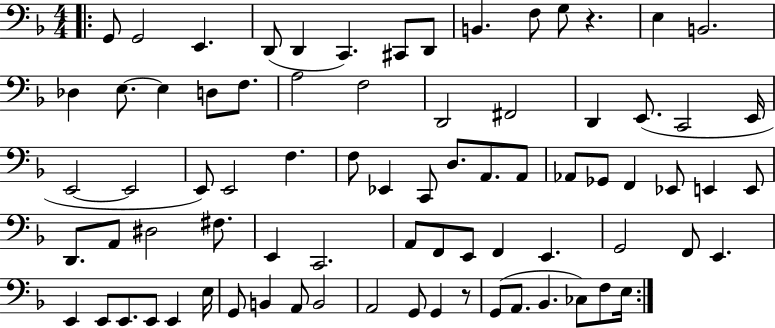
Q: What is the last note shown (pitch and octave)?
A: E3